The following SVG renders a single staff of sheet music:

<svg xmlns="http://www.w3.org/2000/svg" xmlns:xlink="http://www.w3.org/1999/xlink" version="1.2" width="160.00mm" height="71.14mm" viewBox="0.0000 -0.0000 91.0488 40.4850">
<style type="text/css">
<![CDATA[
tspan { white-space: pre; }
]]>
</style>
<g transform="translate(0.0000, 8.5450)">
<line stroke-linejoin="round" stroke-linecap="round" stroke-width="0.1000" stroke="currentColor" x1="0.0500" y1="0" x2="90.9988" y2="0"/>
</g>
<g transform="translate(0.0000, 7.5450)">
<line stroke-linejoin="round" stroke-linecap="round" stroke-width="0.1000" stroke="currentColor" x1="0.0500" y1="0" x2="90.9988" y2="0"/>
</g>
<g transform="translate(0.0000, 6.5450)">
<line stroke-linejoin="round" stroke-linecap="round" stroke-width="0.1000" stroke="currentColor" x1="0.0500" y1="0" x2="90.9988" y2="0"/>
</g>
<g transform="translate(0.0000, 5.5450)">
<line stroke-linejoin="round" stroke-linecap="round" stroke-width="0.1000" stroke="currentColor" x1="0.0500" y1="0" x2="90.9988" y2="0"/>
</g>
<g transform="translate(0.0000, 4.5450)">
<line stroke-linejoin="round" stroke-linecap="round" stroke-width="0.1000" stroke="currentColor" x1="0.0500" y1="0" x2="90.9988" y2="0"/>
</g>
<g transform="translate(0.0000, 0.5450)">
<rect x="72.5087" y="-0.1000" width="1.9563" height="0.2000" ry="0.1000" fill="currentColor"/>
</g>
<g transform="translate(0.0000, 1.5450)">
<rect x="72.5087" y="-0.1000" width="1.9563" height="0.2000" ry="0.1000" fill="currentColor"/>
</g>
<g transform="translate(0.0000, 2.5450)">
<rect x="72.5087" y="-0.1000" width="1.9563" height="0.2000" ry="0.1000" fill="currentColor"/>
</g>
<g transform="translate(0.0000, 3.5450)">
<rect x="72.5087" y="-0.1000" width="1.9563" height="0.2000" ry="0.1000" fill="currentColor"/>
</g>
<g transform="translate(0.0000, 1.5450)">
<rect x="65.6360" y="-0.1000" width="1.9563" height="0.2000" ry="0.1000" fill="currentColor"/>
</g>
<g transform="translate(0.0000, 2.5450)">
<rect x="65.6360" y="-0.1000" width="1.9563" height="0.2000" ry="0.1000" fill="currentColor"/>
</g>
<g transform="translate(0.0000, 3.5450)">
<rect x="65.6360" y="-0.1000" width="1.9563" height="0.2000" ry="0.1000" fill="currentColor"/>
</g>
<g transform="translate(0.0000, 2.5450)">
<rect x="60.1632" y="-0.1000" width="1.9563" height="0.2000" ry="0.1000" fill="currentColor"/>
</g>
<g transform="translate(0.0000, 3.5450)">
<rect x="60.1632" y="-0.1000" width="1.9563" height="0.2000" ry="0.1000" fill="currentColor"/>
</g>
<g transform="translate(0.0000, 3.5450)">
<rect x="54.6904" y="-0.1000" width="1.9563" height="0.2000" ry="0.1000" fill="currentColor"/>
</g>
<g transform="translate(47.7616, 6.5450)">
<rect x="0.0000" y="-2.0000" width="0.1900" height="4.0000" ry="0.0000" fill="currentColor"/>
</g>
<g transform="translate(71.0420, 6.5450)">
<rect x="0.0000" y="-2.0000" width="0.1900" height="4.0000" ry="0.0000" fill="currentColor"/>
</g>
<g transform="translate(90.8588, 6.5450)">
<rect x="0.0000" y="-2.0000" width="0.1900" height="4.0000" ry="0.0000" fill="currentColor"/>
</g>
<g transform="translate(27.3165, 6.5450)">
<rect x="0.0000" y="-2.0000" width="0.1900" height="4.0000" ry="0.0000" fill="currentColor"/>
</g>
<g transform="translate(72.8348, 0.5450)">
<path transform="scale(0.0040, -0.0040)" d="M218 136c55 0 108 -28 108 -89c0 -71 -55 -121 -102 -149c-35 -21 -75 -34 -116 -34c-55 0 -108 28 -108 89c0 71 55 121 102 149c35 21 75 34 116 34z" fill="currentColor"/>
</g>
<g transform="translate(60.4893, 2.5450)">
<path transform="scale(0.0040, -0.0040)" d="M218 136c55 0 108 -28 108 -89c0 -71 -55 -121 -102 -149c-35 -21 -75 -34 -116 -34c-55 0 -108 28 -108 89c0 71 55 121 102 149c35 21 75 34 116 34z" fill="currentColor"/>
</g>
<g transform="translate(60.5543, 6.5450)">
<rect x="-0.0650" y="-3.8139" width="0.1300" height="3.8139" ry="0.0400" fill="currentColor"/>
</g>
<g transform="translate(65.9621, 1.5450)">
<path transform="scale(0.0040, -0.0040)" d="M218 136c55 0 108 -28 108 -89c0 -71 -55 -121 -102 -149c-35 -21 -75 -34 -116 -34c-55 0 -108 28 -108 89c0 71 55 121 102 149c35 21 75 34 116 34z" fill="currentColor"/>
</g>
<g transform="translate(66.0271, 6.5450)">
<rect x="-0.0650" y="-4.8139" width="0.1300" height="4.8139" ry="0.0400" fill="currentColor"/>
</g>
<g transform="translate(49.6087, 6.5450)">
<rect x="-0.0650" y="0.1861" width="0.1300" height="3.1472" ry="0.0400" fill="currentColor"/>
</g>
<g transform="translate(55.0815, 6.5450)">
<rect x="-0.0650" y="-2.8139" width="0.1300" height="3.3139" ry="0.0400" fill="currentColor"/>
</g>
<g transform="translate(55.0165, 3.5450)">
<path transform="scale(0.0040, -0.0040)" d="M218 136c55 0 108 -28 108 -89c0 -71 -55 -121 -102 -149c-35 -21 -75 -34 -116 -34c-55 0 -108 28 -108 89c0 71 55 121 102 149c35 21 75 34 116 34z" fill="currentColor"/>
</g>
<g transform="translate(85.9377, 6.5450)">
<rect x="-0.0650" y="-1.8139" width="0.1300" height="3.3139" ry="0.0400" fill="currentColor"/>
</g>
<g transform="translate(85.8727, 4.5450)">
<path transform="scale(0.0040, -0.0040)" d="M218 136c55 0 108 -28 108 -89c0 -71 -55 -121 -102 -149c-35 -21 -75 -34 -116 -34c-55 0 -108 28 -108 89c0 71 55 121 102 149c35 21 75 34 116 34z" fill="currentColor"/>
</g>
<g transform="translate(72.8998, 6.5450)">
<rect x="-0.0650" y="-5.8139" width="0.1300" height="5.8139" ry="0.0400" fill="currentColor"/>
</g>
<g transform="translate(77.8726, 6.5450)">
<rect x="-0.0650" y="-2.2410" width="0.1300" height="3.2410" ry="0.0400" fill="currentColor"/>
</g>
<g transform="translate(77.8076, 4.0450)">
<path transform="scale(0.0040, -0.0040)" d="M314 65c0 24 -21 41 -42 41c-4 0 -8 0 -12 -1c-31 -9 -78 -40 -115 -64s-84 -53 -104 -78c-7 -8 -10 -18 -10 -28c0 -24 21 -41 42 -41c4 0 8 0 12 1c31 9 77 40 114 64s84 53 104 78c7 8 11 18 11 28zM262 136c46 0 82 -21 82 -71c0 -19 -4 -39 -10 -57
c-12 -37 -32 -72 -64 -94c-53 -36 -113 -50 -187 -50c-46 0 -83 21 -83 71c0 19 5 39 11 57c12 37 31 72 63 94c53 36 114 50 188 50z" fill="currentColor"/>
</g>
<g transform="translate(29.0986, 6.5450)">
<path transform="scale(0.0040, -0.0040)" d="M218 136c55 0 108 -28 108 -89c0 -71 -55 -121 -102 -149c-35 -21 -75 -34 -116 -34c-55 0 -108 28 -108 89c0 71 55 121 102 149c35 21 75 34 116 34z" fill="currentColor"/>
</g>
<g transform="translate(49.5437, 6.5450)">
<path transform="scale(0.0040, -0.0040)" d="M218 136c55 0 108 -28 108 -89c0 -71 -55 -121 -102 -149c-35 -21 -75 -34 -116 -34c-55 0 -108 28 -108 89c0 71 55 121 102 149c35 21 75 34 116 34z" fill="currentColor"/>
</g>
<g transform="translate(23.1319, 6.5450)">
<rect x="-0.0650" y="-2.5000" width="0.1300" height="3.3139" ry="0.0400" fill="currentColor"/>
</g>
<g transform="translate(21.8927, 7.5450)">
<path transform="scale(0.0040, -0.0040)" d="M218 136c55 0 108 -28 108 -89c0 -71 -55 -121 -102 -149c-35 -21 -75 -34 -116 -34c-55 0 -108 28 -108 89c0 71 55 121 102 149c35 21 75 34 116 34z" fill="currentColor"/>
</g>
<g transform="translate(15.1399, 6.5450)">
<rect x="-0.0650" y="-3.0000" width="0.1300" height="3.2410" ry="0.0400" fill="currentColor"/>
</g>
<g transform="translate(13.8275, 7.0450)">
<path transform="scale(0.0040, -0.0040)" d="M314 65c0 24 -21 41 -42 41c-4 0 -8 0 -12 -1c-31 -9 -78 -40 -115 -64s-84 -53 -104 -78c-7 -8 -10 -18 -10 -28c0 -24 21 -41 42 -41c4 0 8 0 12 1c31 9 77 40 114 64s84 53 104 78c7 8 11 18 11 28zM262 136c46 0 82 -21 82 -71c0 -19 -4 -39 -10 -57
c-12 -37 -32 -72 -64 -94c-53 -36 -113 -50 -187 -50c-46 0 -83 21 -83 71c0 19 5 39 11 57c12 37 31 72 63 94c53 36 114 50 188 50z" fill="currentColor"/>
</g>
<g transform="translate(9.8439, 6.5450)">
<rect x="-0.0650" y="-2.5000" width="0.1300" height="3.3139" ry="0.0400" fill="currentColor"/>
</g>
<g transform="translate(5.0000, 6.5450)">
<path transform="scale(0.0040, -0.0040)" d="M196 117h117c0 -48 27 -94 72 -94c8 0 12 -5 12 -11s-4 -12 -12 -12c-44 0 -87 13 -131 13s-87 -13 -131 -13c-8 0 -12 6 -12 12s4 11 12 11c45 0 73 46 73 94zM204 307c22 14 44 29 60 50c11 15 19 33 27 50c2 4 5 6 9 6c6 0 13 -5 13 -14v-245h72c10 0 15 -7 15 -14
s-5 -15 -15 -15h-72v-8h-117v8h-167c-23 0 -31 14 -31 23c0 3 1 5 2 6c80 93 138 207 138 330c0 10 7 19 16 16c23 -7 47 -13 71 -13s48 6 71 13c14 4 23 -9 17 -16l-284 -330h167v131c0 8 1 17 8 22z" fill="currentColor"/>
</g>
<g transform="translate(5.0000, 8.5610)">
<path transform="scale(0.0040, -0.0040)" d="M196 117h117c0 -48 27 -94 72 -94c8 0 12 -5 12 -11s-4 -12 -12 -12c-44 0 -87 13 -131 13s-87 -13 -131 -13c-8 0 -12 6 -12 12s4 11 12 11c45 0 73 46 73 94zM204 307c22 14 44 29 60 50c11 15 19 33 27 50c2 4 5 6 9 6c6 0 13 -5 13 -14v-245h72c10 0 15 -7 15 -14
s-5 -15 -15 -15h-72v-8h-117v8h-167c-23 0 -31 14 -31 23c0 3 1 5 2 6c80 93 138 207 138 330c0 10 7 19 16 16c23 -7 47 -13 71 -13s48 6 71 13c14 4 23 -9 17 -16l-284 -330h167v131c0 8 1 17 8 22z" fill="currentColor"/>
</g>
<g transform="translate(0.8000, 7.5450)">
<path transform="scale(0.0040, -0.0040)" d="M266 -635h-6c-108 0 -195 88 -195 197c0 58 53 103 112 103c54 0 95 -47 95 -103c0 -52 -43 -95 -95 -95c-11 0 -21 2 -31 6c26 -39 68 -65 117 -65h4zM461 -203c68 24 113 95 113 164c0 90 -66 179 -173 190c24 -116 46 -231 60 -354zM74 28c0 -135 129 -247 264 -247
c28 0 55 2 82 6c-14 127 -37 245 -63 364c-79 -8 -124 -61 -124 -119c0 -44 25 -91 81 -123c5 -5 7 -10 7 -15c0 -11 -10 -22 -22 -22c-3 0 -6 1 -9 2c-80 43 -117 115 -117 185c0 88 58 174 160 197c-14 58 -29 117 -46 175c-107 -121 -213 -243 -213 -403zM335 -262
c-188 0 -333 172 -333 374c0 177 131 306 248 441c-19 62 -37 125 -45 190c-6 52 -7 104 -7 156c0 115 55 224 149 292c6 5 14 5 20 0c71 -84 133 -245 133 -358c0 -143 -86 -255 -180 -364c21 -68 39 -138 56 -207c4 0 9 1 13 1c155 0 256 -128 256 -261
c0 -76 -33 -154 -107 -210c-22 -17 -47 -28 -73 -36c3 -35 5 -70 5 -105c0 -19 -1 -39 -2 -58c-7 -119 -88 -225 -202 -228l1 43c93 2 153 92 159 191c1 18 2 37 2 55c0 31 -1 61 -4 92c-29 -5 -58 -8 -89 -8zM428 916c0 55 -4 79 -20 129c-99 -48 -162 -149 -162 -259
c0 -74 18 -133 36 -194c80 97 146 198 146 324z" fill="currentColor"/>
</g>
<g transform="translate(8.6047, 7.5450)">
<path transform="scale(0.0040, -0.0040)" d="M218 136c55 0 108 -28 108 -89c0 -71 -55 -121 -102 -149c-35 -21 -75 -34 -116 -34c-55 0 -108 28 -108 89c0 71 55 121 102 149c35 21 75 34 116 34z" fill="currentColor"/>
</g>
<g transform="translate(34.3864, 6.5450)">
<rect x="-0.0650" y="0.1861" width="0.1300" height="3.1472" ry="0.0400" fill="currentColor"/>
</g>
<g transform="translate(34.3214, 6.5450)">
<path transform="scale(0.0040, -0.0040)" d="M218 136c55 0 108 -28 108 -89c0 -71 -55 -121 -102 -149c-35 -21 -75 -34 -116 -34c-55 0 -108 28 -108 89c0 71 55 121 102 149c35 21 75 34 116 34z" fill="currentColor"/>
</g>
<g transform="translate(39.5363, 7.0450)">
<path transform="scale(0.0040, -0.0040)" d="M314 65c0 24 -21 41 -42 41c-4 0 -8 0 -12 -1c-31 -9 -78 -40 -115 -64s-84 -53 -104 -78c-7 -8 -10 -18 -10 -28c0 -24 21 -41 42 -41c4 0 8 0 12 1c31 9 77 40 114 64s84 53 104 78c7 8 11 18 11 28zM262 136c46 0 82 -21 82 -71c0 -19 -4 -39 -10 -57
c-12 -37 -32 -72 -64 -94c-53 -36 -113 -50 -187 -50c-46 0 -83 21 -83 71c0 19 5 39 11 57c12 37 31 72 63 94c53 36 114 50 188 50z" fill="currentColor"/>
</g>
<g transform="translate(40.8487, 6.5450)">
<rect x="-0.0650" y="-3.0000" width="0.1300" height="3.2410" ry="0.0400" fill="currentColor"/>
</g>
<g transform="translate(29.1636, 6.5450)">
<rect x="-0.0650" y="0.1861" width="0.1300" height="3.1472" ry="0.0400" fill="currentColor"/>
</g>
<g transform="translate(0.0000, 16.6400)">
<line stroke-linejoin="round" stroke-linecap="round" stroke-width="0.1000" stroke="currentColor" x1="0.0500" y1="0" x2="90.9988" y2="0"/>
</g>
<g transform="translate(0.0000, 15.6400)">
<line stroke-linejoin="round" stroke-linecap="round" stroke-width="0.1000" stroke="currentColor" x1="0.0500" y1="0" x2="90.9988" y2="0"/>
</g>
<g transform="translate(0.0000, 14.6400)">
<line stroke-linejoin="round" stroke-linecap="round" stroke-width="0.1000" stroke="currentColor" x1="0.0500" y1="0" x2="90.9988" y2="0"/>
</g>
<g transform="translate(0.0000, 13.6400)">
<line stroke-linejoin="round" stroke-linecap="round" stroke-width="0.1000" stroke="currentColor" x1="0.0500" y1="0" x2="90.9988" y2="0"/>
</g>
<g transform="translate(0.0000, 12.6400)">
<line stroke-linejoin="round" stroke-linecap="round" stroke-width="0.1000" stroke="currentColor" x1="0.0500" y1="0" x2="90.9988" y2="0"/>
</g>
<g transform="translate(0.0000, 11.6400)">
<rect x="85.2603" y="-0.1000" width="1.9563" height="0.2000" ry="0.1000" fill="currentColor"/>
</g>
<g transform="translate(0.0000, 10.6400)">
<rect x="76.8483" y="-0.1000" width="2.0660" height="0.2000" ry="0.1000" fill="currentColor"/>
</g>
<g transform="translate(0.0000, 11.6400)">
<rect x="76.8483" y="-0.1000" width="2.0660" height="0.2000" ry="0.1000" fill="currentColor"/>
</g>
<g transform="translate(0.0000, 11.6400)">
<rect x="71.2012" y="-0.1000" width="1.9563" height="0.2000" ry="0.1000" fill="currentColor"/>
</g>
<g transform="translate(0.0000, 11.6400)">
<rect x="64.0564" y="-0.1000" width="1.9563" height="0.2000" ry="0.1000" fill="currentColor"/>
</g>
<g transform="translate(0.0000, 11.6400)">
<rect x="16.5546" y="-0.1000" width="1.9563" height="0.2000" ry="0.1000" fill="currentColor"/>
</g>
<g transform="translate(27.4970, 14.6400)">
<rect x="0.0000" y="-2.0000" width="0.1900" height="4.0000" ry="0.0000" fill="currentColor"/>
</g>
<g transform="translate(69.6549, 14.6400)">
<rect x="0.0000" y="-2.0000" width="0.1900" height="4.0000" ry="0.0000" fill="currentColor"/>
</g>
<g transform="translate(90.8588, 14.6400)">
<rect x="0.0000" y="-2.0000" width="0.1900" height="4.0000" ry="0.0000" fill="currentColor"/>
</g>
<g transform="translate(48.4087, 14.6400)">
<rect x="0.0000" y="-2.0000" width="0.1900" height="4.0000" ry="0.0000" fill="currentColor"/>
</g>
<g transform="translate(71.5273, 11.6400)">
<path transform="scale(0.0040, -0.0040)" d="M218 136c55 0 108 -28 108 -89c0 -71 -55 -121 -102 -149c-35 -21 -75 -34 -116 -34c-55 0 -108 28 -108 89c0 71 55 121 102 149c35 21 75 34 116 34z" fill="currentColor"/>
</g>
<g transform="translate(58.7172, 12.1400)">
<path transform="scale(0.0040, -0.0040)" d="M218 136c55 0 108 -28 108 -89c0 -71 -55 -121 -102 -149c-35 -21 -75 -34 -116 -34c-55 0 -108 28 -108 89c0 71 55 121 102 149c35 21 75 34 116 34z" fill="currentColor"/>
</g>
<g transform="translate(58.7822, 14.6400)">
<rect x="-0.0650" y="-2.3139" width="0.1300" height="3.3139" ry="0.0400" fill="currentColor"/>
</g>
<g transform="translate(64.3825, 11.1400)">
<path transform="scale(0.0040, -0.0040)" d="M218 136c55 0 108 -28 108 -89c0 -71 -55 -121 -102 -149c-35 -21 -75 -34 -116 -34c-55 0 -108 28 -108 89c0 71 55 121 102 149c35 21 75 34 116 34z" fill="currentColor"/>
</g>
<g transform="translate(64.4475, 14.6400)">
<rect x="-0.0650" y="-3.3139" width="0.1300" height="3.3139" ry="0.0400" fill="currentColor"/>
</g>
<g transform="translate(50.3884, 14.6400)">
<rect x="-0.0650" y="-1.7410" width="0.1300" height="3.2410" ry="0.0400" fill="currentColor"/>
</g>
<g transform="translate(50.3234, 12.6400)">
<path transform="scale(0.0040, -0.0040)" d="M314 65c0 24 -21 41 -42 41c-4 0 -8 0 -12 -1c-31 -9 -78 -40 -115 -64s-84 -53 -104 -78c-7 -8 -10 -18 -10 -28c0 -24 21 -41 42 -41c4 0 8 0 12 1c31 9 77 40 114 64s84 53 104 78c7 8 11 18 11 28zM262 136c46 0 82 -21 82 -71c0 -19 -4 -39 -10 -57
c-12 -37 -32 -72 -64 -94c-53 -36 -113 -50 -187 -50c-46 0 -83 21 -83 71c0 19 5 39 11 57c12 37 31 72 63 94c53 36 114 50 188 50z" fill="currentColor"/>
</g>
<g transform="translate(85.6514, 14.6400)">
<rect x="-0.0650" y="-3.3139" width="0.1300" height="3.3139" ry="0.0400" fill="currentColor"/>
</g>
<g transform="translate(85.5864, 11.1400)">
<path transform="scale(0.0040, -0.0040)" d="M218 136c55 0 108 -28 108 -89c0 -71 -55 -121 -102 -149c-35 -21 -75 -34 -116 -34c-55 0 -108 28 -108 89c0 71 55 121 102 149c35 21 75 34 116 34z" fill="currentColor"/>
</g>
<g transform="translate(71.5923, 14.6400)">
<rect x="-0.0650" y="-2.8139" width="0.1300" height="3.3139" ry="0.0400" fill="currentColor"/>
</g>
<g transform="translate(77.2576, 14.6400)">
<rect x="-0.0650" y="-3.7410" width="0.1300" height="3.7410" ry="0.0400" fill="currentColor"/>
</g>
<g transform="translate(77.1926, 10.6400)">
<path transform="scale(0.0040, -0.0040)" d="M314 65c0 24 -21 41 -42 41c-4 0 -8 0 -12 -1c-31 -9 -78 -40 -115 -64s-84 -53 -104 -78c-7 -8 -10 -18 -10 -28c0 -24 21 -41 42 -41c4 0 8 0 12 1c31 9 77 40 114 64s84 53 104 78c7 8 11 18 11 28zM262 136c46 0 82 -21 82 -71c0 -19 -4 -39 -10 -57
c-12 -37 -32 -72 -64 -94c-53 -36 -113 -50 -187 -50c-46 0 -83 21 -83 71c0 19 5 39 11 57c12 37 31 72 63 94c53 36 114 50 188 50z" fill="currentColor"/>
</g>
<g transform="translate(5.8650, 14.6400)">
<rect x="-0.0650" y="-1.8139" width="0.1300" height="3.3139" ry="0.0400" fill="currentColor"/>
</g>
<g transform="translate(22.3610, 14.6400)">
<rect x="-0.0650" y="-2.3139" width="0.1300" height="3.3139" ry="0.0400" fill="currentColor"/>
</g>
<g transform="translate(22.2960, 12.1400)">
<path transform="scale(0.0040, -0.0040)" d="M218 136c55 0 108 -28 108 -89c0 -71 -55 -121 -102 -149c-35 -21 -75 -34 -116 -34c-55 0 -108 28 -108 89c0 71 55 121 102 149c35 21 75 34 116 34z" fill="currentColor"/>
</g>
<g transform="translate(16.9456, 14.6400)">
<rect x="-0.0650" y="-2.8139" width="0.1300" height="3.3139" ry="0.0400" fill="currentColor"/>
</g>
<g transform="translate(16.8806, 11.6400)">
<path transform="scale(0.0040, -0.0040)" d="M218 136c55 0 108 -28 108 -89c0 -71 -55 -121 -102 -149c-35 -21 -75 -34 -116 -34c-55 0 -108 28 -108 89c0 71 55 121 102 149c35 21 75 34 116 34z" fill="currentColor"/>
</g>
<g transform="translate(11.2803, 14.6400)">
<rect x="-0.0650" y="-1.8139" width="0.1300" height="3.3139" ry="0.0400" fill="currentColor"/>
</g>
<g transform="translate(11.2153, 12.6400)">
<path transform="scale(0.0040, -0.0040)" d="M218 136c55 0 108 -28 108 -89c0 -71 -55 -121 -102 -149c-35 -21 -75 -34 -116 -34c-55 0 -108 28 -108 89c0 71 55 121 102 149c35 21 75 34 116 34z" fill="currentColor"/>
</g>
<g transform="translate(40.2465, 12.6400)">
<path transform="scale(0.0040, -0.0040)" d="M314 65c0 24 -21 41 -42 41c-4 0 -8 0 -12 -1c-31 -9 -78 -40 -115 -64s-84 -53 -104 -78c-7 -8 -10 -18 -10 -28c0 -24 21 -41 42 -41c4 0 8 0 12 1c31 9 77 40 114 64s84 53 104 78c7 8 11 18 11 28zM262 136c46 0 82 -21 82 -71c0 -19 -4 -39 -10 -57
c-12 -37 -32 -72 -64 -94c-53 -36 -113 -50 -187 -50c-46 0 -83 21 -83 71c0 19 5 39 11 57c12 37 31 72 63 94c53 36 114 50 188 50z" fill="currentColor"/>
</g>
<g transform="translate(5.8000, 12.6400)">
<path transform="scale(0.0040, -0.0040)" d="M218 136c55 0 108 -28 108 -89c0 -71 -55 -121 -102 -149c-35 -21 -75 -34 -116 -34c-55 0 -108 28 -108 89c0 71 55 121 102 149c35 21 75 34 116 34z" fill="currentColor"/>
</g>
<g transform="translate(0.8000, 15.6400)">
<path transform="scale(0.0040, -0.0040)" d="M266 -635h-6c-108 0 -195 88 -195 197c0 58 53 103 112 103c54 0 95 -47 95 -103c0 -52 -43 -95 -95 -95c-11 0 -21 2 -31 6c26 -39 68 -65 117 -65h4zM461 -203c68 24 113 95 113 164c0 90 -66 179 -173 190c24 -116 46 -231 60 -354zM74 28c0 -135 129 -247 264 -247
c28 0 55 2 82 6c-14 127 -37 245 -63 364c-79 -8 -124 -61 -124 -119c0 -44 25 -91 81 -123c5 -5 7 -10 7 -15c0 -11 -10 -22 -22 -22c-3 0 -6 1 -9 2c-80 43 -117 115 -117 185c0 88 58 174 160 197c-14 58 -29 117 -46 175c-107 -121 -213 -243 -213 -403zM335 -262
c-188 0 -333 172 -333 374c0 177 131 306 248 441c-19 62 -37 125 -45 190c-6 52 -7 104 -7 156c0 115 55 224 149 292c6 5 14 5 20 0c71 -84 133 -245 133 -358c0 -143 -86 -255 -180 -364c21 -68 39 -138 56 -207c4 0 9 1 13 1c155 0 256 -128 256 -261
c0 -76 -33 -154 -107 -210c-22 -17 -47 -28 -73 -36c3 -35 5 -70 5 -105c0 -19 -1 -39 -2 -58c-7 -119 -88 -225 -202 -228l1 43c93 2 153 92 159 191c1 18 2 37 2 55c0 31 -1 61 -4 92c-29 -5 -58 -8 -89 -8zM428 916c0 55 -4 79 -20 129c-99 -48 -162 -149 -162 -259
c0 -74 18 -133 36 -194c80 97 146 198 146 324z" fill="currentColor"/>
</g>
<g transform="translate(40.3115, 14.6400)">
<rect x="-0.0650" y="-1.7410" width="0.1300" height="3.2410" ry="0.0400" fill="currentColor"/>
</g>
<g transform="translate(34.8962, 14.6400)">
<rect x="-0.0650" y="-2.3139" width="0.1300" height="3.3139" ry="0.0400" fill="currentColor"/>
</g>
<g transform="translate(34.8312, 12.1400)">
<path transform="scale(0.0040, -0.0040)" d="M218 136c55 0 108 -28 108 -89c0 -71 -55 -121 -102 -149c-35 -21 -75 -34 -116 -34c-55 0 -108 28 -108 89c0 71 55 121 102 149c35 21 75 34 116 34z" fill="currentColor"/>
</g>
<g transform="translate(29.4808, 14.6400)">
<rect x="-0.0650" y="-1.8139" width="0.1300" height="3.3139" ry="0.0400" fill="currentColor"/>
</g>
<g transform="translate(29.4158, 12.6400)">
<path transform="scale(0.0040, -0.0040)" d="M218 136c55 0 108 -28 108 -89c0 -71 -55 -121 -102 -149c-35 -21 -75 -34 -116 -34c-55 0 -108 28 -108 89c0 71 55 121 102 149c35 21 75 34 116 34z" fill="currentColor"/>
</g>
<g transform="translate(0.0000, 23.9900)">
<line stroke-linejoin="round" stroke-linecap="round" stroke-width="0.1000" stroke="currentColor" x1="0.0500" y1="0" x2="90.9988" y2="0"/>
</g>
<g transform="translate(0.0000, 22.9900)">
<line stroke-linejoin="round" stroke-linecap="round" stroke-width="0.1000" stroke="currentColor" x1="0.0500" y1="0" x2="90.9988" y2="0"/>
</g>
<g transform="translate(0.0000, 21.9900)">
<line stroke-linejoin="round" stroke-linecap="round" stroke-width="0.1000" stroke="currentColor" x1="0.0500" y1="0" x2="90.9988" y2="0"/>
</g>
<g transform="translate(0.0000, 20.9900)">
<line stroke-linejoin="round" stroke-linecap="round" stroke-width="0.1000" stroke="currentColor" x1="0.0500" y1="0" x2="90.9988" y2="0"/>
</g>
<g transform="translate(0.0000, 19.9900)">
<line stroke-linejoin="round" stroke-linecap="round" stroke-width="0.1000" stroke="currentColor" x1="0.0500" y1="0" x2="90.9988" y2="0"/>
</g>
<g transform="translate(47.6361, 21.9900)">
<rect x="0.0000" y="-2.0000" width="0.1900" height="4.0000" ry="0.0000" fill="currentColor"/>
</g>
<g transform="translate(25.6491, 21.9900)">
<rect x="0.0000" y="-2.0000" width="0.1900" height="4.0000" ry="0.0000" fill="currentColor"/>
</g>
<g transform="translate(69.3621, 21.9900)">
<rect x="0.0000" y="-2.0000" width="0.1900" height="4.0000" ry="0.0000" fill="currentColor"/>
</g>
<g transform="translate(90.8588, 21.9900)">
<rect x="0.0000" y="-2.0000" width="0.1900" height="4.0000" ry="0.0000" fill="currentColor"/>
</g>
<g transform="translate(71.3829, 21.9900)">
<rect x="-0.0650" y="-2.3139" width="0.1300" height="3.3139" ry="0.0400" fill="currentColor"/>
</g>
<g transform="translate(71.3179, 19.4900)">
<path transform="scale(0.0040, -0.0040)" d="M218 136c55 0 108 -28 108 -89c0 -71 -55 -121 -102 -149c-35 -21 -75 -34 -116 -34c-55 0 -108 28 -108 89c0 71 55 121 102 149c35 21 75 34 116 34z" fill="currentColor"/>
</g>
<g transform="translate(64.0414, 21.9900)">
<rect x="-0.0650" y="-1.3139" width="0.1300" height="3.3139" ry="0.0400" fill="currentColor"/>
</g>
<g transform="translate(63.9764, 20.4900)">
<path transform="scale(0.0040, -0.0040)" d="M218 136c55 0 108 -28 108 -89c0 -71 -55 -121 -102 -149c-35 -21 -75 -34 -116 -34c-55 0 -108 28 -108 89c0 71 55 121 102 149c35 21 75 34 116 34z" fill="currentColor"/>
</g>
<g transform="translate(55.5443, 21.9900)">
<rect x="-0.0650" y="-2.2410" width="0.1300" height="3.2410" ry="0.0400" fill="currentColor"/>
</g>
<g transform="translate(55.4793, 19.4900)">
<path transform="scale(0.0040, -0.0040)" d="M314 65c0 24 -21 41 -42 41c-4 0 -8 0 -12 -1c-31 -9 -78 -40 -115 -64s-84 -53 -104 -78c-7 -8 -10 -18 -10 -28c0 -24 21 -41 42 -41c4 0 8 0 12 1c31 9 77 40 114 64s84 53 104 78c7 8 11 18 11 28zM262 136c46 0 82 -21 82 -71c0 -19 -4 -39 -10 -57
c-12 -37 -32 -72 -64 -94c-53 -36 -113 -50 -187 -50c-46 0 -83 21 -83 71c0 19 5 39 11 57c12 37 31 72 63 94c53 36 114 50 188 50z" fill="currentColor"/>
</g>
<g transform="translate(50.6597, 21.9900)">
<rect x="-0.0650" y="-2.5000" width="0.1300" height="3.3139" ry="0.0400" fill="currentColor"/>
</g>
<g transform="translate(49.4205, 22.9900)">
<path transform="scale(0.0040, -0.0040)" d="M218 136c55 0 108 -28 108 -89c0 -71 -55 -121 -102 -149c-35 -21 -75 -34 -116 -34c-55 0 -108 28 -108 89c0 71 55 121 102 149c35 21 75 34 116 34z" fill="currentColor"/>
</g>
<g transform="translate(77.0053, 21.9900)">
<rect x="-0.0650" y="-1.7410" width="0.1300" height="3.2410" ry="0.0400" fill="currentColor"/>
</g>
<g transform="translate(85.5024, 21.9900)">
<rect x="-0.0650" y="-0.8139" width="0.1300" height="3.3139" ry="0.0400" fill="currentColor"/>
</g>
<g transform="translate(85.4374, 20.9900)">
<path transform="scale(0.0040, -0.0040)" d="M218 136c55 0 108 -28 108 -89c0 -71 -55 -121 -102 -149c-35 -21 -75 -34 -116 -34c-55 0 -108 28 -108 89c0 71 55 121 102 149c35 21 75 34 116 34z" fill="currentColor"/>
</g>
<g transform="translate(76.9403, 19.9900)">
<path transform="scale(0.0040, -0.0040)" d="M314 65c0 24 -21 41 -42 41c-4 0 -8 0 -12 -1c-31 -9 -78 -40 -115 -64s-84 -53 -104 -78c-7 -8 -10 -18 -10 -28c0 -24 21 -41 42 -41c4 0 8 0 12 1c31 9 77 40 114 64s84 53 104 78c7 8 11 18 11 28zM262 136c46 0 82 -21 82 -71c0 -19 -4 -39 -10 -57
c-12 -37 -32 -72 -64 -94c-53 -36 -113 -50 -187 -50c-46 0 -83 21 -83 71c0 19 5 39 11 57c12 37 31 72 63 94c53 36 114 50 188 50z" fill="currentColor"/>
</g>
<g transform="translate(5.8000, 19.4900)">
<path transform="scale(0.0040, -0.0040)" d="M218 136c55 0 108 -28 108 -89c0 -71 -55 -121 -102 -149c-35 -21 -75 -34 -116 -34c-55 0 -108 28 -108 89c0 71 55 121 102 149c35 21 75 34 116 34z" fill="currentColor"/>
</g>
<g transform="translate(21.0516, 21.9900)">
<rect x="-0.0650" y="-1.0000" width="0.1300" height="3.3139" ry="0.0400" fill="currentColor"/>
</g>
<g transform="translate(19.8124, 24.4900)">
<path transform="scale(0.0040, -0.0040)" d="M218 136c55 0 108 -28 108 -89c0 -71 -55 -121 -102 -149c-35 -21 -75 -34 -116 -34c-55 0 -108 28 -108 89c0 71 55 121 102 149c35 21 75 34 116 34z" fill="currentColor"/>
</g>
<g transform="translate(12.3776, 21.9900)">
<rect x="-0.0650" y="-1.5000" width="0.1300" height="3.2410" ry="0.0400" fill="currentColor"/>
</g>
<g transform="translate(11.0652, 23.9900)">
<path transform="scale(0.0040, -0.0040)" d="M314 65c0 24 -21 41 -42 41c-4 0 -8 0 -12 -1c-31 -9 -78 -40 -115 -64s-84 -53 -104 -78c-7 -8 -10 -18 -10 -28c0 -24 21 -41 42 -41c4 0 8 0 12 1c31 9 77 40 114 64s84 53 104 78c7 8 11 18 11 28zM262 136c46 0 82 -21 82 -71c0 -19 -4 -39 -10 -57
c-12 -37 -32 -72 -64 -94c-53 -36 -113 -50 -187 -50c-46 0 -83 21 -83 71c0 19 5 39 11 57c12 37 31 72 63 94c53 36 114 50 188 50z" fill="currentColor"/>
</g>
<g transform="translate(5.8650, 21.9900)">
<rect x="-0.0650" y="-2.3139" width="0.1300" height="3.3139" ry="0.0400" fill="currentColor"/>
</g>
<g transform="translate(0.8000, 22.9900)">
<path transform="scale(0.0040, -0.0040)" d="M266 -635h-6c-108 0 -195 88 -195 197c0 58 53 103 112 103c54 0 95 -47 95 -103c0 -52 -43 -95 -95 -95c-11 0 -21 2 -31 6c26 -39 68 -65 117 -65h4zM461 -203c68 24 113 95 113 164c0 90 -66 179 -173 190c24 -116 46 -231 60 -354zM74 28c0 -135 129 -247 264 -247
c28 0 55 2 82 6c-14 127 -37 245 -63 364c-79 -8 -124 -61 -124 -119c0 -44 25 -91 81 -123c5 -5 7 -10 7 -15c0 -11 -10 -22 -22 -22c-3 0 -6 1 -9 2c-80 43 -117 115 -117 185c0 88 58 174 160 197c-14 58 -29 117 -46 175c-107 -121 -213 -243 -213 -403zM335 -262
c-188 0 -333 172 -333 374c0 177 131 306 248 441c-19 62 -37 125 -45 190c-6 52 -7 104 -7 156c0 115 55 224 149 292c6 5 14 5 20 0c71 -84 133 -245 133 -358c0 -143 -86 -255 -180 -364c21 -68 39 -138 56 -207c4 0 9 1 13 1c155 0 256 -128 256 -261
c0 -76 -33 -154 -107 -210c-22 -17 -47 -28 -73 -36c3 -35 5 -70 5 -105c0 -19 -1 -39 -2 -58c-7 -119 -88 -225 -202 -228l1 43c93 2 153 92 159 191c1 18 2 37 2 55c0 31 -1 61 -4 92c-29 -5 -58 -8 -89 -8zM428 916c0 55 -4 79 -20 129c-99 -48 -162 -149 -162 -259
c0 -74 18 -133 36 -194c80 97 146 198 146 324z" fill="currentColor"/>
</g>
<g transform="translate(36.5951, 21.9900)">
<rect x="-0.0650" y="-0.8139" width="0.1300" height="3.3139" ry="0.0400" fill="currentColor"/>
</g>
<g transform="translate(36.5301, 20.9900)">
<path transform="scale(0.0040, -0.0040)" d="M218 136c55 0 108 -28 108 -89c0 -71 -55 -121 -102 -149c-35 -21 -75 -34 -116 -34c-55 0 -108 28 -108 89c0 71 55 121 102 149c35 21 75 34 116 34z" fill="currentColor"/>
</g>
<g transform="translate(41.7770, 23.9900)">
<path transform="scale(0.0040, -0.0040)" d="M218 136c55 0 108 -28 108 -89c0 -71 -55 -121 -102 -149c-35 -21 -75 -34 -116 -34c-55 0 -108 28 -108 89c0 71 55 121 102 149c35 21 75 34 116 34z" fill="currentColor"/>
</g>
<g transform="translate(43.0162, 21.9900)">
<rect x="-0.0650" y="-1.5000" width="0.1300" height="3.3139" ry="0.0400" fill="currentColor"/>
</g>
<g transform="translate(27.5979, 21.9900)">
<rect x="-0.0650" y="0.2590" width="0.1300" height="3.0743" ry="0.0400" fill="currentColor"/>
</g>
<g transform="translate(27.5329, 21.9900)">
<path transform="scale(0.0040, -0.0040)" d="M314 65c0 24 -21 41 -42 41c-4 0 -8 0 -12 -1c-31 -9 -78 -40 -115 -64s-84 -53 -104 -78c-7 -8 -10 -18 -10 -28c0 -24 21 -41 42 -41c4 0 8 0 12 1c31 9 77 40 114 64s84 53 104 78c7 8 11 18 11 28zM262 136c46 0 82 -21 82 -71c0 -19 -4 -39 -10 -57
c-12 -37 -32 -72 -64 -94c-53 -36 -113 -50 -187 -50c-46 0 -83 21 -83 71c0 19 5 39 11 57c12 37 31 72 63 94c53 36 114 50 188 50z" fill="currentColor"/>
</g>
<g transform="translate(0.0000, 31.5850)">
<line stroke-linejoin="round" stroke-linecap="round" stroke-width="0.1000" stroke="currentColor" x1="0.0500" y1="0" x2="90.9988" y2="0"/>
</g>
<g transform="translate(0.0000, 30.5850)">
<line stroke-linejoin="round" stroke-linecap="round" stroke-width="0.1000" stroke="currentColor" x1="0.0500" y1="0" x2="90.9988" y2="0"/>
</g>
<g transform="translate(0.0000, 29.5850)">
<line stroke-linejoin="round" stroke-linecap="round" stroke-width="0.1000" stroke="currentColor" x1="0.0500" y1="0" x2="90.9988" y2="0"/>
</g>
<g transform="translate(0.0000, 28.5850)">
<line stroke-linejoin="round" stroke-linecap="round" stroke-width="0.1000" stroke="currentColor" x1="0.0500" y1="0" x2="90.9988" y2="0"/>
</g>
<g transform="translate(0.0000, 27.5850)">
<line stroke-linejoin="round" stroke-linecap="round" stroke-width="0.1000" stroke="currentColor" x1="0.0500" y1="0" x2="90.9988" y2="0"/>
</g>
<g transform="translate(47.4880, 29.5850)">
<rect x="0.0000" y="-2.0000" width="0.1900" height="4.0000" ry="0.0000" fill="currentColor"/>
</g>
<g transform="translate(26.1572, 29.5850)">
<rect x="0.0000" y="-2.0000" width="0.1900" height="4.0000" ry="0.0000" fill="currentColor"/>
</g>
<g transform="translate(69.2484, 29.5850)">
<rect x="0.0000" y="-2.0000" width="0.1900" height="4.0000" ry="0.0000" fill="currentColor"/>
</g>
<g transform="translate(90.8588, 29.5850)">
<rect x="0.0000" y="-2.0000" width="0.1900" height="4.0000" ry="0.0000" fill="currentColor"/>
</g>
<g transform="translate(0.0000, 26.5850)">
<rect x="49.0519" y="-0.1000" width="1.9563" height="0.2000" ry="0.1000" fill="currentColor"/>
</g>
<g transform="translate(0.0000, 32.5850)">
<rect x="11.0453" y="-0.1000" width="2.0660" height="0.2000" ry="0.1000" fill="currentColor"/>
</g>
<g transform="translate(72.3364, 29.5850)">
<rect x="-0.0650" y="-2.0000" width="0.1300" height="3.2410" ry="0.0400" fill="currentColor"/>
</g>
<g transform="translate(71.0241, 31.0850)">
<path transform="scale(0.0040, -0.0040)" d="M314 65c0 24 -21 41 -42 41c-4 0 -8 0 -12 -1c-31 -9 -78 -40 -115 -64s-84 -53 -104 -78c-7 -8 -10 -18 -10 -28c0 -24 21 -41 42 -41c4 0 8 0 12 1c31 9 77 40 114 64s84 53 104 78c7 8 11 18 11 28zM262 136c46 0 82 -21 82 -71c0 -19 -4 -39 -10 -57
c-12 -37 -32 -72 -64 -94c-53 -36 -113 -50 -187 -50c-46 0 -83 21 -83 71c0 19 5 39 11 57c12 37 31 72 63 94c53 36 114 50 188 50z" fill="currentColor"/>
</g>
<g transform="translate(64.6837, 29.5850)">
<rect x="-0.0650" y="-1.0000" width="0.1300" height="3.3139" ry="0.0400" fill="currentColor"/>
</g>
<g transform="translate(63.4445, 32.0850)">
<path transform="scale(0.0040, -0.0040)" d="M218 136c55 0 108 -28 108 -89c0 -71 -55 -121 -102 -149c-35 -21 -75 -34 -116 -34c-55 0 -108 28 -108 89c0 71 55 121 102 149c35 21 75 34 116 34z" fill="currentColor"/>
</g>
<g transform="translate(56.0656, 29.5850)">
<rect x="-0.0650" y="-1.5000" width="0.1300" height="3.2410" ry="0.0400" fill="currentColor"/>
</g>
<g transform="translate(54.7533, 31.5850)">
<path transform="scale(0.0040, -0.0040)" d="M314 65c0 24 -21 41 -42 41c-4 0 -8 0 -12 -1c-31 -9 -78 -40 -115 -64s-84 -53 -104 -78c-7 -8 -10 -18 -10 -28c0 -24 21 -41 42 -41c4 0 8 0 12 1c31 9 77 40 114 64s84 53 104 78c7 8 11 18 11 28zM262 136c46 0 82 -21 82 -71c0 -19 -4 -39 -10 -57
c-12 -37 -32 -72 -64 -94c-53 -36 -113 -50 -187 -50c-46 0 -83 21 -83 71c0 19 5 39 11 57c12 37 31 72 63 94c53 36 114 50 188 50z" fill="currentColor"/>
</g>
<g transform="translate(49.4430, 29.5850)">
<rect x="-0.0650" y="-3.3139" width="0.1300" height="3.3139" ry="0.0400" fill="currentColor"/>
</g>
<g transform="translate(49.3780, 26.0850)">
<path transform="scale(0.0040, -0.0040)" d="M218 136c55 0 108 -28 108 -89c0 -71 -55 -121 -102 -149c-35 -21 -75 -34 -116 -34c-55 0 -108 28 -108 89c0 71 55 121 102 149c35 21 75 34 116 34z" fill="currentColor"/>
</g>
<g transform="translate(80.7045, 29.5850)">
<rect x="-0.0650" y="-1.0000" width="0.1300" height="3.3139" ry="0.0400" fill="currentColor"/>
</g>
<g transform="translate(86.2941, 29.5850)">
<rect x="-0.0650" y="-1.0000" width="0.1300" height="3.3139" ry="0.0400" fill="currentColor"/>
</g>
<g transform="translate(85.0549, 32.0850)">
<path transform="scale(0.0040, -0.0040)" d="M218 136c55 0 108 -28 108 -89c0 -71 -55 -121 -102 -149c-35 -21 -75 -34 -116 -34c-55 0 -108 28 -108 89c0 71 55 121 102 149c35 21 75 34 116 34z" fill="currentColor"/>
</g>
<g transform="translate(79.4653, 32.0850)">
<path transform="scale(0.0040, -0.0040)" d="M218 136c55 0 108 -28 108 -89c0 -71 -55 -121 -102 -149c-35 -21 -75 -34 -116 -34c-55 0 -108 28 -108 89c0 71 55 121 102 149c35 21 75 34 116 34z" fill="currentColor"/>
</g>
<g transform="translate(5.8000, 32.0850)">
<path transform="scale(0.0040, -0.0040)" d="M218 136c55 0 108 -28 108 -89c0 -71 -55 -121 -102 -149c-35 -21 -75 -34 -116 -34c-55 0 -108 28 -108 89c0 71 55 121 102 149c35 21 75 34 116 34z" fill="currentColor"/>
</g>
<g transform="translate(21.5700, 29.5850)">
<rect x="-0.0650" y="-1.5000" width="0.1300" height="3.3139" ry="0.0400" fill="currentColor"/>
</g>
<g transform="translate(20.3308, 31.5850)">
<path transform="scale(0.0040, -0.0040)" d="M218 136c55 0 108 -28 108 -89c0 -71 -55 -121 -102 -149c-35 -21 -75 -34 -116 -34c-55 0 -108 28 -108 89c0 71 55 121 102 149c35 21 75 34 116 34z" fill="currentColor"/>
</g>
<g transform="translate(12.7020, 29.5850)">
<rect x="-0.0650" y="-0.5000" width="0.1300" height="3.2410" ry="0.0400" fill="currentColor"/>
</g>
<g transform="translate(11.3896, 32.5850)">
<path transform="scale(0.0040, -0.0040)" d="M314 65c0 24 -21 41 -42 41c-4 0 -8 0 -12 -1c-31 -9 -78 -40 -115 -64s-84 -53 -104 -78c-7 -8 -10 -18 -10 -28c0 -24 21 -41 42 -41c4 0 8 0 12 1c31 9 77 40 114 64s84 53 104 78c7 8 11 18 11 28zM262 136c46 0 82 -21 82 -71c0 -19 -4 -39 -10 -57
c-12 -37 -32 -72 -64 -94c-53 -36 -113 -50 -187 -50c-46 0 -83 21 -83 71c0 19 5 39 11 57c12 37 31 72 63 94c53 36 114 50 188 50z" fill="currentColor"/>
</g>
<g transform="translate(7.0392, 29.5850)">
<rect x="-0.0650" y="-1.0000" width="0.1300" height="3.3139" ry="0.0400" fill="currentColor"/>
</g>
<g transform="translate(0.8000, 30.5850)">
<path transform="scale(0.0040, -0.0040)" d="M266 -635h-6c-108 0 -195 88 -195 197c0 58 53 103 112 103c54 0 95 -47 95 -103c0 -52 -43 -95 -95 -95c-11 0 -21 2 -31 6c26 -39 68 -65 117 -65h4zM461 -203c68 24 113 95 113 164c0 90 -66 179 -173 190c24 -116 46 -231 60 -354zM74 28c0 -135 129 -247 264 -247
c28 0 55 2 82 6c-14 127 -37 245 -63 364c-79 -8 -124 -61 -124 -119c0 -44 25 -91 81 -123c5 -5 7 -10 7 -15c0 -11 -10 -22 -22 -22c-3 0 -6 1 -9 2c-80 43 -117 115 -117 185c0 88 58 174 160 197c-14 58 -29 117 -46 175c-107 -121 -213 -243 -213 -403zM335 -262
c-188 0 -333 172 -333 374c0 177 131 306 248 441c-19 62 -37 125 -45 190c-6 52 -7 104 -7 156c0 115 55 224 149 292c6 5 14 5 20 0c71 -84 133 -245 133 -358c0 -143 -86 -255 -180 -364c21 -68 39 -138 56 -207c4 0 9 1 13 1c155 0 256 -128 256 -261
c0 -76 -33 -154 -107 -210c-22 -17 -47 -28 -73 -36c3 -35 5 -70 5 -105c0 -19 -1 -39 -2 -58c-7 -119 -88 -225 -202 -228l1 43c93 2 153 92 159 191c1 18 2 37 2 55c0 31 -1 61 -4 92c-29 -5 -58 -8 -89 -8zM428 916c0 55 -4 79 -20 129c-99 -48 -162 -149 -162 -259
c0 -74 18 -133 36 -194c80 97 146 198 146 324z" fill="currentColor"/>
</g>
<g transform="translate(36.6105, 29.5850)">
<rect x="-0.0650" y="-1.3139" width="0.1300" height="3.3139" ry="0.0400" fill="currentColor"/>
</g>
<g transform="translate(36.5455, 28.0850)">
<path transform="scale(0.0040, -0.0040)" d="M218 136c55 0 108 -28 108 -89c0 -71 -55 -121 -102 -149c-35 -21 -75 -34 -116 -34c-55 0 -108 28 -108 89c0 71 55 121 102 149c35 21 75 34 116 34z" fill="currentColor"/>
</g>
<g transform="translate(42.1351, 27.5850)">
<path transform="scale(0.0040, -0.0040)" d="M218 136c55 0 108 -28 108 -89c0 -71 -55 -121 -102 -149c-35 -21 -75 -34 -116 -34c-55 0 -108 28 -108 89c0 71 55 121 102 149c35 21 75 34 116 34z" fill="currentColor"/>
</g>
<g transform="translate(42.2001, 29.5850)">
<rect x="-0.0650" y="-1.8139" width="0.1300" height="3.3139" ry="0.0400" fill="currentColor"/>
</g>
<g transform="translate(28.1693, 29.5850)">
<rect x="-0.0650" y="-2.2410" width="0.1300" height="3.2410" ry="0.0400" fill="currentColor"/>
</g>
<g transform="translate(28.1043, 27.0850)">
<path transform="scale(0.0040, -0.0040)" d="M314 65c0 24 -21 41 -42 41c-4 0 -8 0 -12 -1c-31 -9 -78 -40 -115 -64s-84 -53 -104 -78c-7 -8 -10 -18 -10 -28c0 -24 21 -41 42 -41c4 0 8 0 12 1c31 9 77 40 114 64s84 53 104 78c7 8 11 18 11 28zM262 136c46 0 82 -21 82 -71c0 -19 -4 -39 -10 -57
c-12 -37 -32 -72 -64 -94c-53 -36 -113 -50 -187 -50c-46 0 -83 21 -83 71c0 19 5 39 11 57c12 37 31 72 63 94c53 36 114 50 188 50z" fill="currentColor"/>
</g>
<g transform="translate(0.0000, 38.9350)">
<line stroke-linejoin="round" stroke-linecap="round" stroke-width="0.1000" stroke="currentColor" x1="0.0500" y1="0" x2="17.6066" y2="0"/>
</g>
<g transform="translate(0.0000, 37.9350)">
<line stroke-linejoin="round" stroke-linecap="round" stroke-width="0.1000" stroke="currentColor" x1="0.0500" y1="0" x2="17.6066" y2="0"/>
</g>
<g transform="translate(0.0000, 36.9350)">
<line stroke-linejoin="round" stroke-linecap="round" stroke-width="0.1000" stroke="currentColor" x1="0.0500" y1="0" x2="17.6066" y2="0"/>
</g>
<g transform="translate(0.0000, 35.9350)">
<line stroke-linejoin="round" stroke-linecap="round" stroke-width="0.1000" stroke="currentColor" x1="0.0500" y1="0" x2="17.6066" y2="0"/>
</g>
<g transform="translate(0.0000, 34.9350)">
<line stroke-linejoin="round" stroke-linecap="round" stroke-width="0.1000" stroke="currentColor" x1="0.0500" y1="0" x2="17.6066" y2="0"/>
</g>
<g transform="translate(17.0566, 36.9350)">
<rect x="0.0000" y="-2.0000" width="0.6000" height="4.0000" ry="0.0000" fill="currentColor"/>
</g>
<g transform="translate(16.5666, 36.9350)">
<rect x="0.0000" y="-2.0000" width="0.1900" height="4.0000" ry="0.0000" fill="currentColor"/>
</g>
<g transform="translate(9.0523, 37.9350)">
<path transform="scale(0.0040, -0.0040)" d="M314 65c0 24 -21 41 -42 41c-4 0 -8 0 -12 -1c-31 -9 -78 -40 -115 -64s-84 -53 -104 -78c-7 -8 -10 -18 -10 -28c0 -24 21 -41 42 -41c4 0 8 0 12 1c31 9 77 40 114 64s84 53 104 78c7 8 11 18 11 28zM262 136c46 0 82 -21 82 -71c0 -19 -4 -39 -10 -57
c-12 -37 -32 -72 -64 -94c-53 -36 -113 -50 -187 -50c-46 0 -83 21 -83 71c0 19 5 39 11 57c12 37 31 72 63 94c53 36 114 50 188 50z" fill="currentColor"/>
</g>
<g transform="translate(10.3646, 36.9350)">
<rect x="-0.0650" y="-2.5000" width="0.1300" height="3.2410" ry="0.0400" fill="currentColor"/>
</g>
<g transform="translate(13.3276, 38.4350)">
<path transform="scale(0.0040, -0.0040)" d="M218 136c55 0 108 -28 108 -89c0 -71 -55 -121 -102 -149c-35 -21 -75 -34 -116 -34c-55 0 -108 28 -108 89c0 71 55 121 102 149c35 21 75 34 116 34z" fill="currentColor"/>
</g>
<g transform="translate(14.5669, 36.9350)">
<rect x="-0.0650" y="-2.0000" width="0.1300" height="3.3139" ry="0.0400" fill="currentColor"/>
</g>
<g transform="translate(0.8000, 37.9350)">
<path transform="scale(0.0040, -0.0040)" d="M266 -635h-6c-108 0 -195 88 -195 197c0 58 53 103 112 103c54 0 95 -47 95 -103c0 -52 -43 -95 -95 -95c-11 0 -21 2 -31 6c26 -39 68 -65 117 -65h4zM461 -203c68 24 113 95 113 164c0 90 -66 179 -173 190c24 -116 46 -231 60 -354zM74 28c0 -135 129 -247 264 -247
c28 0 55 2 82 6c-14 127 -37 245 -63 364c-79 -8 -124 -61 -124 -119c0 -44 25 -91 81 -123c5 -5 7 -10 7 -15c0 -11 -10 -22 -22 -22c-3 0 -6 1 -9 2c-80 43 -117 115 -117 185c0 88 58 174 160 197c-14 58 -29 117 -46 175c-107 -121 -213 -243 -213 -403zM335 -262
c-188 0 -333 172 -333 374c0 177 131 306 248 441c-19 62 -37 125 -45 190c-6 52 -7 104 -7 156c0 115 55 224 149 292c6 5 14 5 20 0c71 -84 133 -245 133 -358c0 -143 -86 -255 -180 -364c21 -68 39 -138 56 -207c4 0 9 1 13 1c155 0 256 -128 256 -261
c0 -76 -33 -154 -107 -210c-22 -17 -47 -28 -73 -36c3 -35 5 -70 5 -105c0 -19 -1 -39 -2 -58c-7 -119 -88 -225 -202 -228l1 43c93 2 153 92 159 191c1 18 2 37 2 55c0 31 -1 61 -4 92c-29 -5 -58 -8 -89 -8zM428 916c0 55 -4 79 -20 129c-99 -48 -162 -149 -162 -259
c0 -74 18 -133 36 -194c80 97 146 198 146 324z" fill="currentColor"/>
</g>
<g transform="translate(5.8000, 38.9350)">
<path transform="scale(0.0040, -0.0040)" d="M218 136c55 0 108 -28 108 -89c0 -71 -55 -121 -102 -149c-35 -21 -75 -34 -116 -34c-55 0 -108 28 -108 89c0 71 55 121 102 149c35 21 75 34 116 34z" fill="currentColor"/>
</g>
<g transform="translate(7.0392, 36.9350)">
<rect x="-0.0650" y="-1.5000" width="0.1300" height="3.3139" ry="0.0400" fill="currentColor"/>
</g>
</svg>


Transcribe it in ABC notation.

X:1
T:
M:4/4
L:1/8
K:C
G2 A4 G2 | B2 B2 A4 | B2 a2 c'2 e'2 | g'2 g4 f2 |
f2 f2 a2 g2 | f2 g2 f4 | f4 g2 b2 | a2 c'4 b2 |
g2 E4 D2 | B4 d2 E2 | G2 g4 e2 | g2 f4 d2 |
D2 C4 E2 | g4 e2 f2 | b2 E4 D2 | F4 D2 D2 |
E2 G4 F2 |]